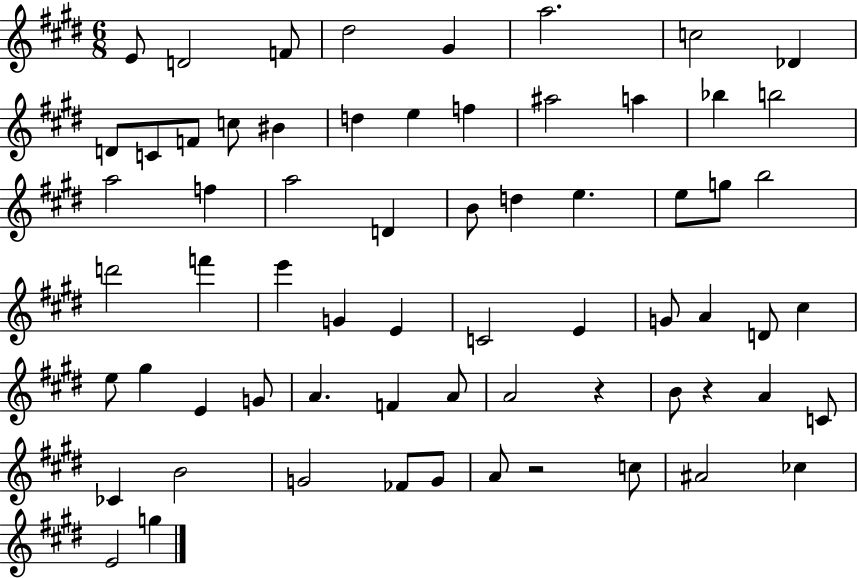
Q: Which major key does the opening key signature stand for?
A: E major